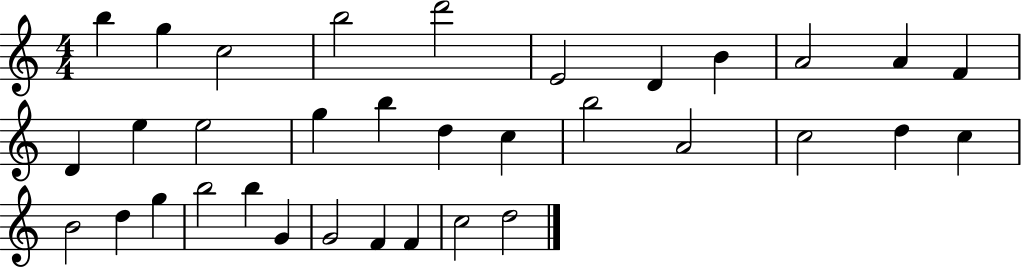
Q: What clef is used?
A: treble